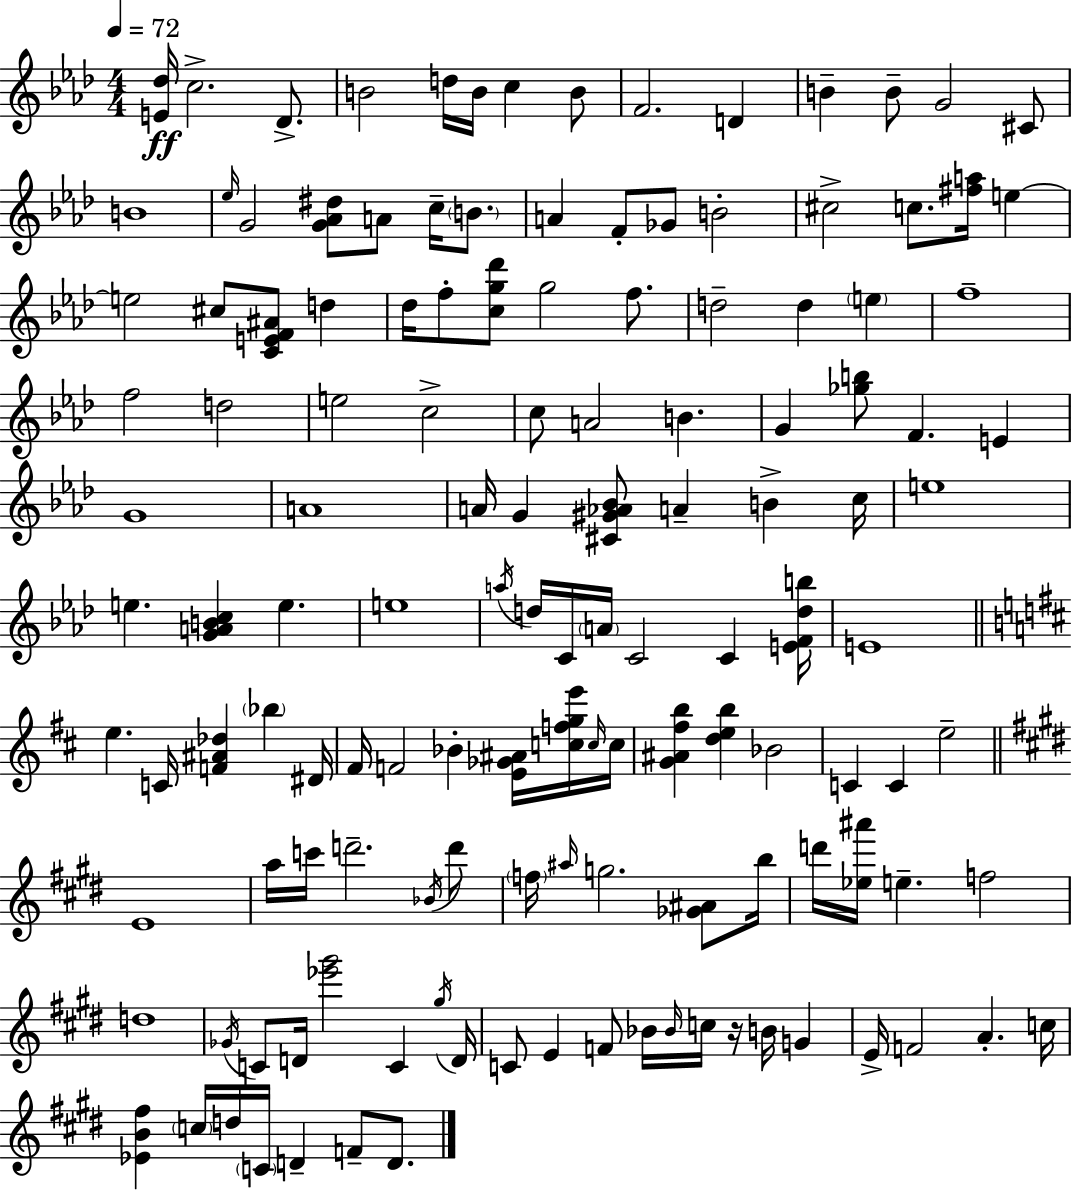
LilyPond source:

{
  \clef treble
  \numericTimeSignature
  \time 4/4
  \key f \minor
  \tempo 4 = 72
  <e' des''>16\ff c''2.-> des'8.-> | b'2 d''16 b'16 c''4 b'8 | f'2. d'4 | b'4-- b'8-- g'2 cis'8 | \break b'1 | \grace { ees''16 } g'2 <g' aes' dis''>8 a'8 c''16-- \parenthesize b'8. | a'4 f'8-. ges'8 b'2-. | cis''2-> c''8. <fis'' a''>16 e''4~ | \break e''2 cis''8 <c' e' f' ais'>8 d''4 | des''16 f''8-. <c'' g'' des'''>8 g''2 f''8. | d''2-- d''4 \parenthesize e''4 | f''1-- | \break f''2 d''2 | e''2 c''2-> | c''8 a'2 b'4. | g'4 <ges'' b''>8 f'4. e'4 | \break g'1 | a'1 | a'16 g'4 <cis' gis' aes' bes'>8 a'4-- b'4-> c''16 | e''1 | \break e''4. <g' a' b' c''>4 e''4. | e''1 | \acciaccatura { a''16 } d''16 c'16 \parenthesize a'16 c'2 c'4 <e' f' d'' b''>16 | e'1 | \break \bar "||" \break \key d \major e''4. c'16 <f' ais' des''>4 \parenthesize bes''4 dis'16 | fis'16 f'2 bes'4-. <e' ges' ais'>16 <c'' f'' g'' e'''>16 \grace { c''16 } c''16 | <g' ais' fis'' b''>4 <d'' e'' b''>4 bes'2 | c'4 c'4 e''2-- | \break \bar "||" \break \key e \major e'1 | a''16 c'''16 d'''2.-- \acciaccatura { bes'16 } d'''8 | \parenthesize f''16 \grace { ais''16 } g''2. <ges' ais'>8 b''16 | d'''16 <ees'' ais'''>16 e''4.-- f''2 | \break d''1 | \acciaccatura { ges'16 } c'8 d'16 <ees''' gis'''>2 c'4 \acciaccatura { gis''16 } d'16 | c'8 e'4 f'8 bes'16 \grace { bes'16 } c''16 r16 b'16 g'4 | e'16-> f'2 a'4.-. c''16 | \break <ees' b' fis''>4 \parenthesize c''16 d''16 \parenthesize c'16 d'4-- f'8-- d'8. | \bar "|."
}